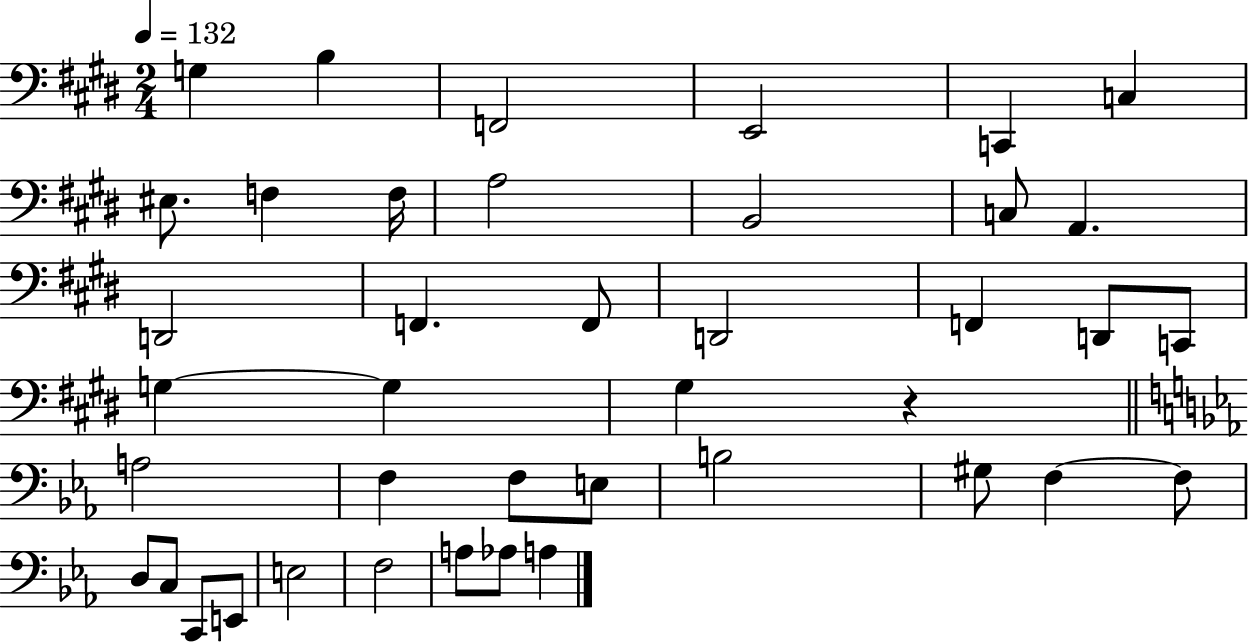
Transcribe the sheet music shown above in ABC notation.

X:1
T:
M:2/4
L:1/8
Q:1/4=132
K:E clef=bass
=G,2 B,2 | =F,,4 | E,,4 | =C,,2 =C,2 |
^E,3/2 =F,2 =F,/2 | A,4 | B,,4 | =C, A,,3 |
=D,,4 | =F,,3 =F,, | =D,,4 | =F,,2 =D,, =C,, |
=G,2- =G,2 | G,2 z2 ||
K:Cm clef=bass
=A,4 | F,2 F, =E, | =B,4 | ^G, F,2- F, |
D, C, C,, =E,, | =E,4 | F,4 | =A, _A, =A,2 |]